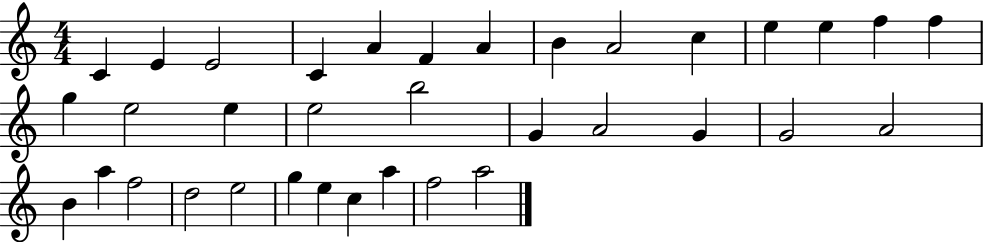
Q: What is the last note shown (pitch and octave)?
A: A5